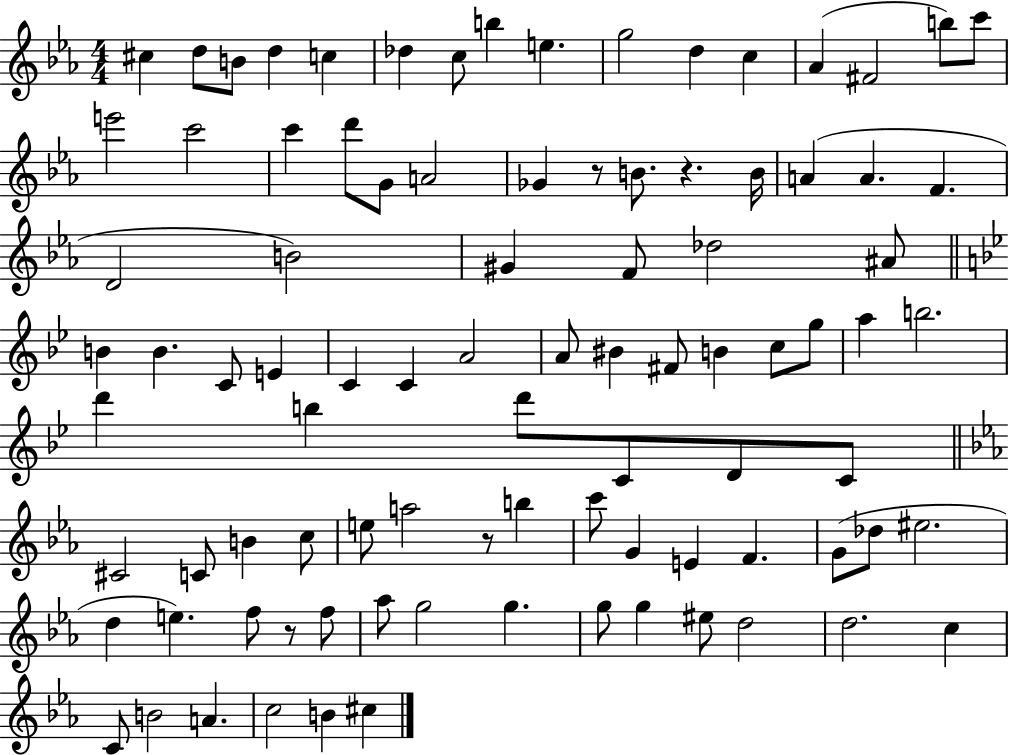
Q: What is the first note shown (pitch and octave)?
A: C#5